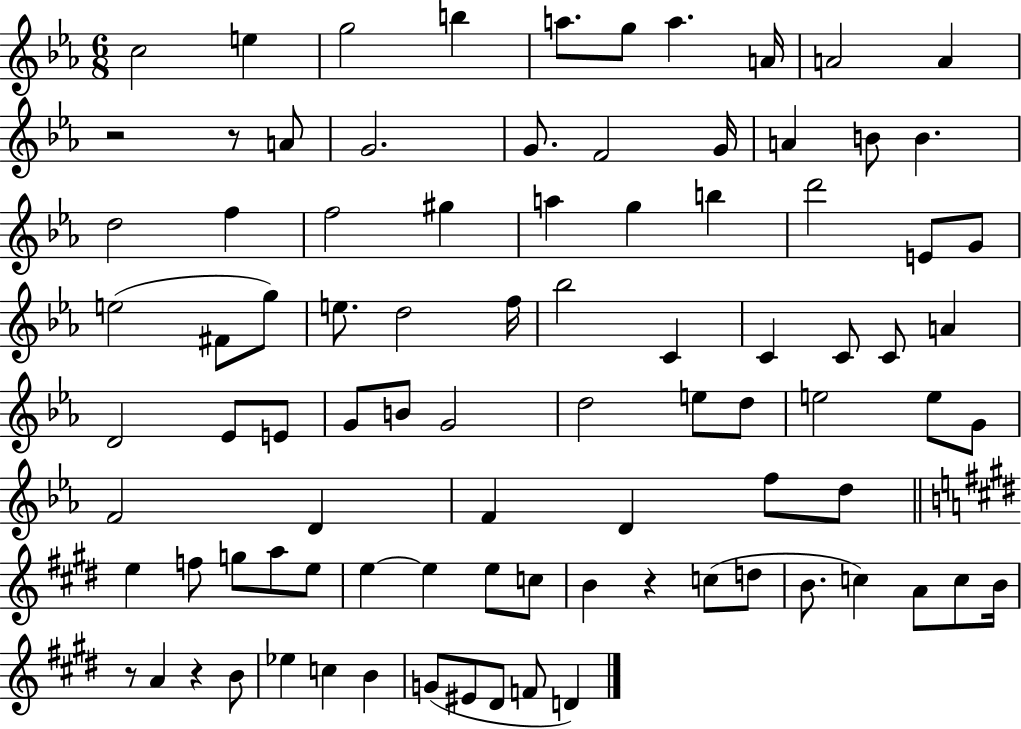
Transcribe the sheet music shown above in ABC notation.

X:1
T:
M:6/8
L:1/8
K:Eb
c4 =e2 | g4 =b2 | =a3/2 g =a3 =A/2 | =A4 =A2 |
z4 z =A | G6 | G3/2 F4 G/2 | =A2 =B =B3 |
d4 f2 | f4 ^g2 | =a2 g2 =b2 | d'4 =E G |
(=e4 ^F g) | =e3/2 d4 f/2 | b4 C2 | C2 C C =A2 |
D4 E =E | G =B G4 | d4 =e d | =e4 =e G |
F4 D2 | F2 D2 f d ||
K:E
e2 =f =g a e | e2- e2 e =c | B2 z2 (=c =d | B3/2 =c2) A =c B/2 |
z A2 z2 B | _e2 =c2 B2 | (=G ^E D =F =D2) |]